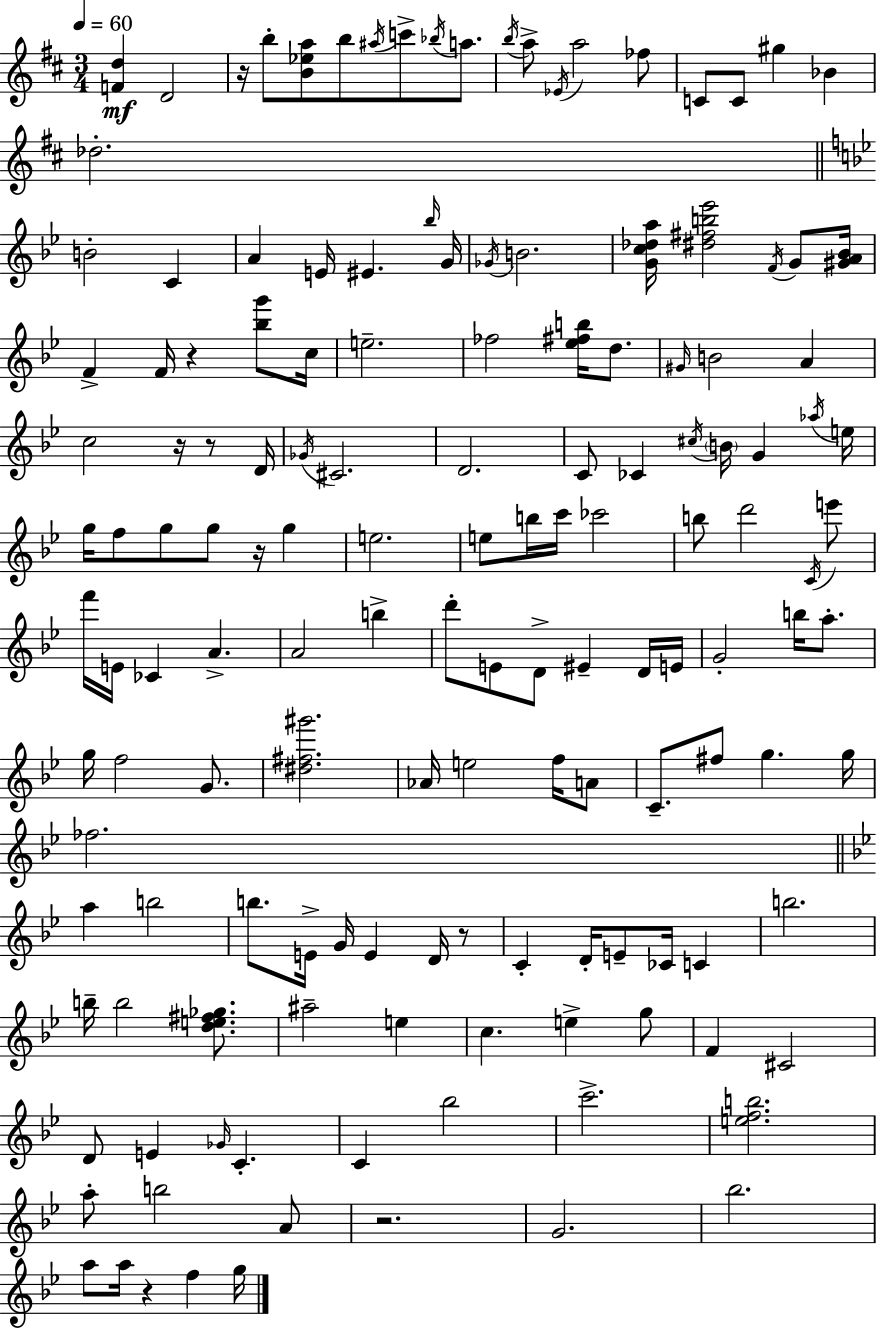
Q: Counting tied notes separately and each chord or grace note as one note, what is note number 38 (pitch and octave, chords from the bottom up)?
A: E5